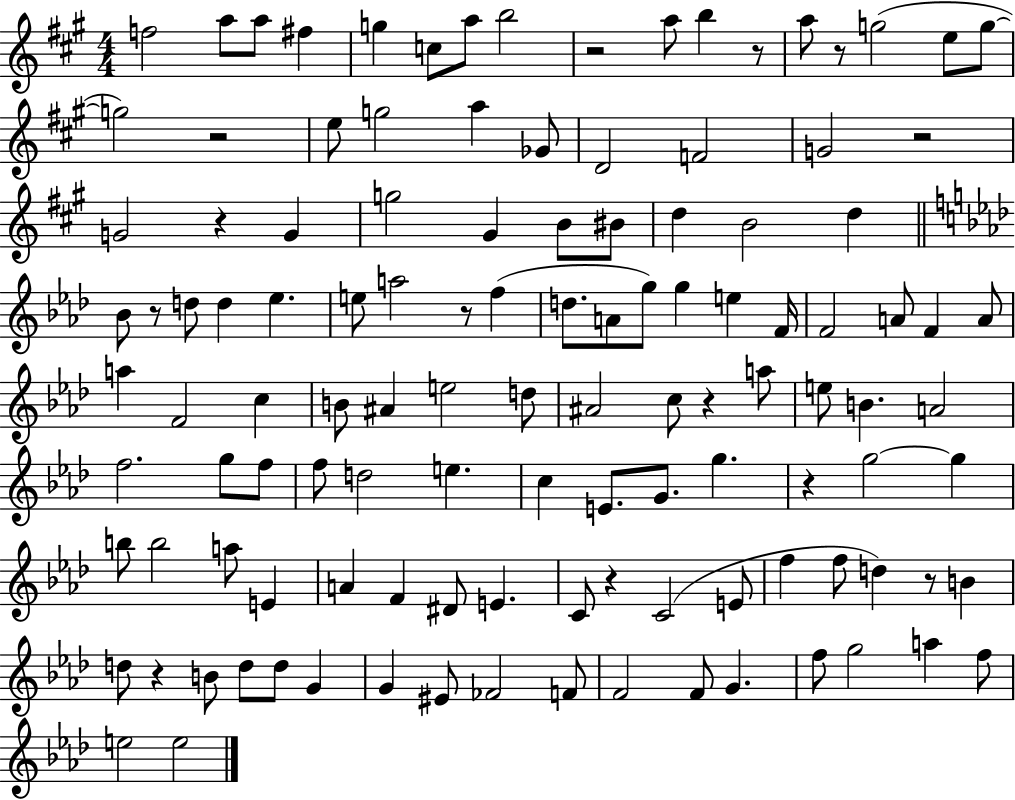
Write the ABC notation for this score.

X:1
T:
M:4/4
L:1/8
K:A
=f4 a a ^f2 | =g2 =c a b4 | z4 a b2 z | a z (=g4 e =g- |
=g4) z4 | e =g4 a2 _G | D4 =F4 | =G4 z4 |
=G4 z2 =G2 | =g4 ^G2 B ^B | d2 B4 d2 ||
K:Fm
B z =d =d2 e3 | =e =a4 z (f2 | =d3/2 =A g) g2 =e2 F/2 | F4 =A F2 =A |
=a2 F4 c2 | =B ^A2 =e4 =d | ^A4 c z2 =a | =e =B3 =A4 |
f6 g f | f =d4 =e3 | c2 =E3/2 G3/2 g3 | z2 g4- g2 |
=b =b4 =a =E2 | =A2 F2 ^D =E3 | C z2 (C4 =E | f2 f =d2) z =B2 |
=d z2 =B =d =d G2 | G2 ^E _F4 =F | F4 F G3 | f g4 =a2 f |
=e4 =e4 |]